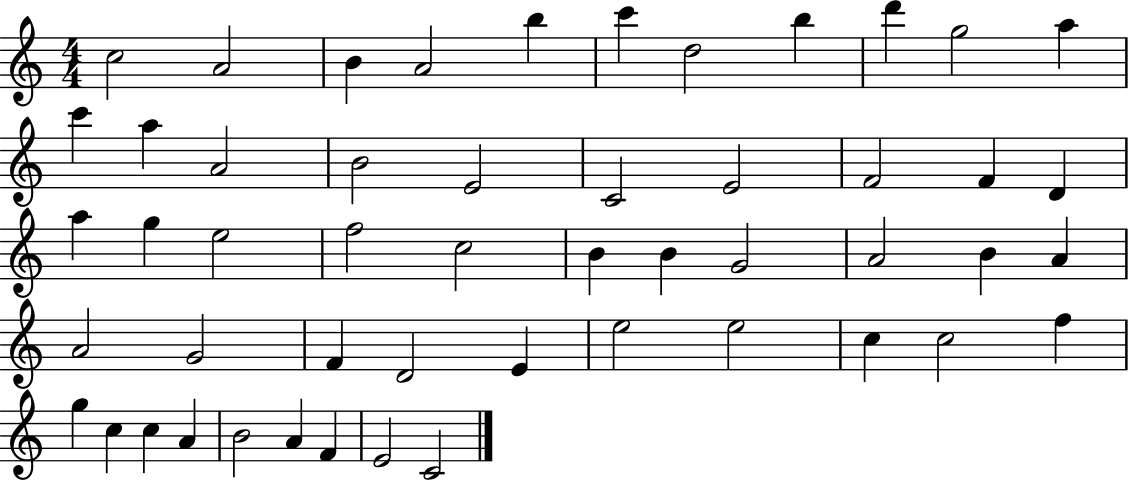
{
  \clef treble
  \numericTimeSignature
  \time 4/4
  \key c \major
  c''2 a'2 | b'4 a'2 b''4 | c'''4 d''2 b''4 | d'''4 g''2 a''4 | \break c'''4 a''4 a'2 | b'2 e'2 | c'2 e'2 | f'2 f'4 d'4 | \break a''4 g''4 e''2 | f''2 c''2 | b'4 b'4 g'2 | a'2 b'4 a'4 | \break a'2 g'2 | f'4 d'2 e'4 | e''2 e''2 | c''4 c''2 f''4 | \break g''4 c''4 c''4 a'4 | b'2 a'4 f'4 | e'2 c'2 | \bar "|."
}